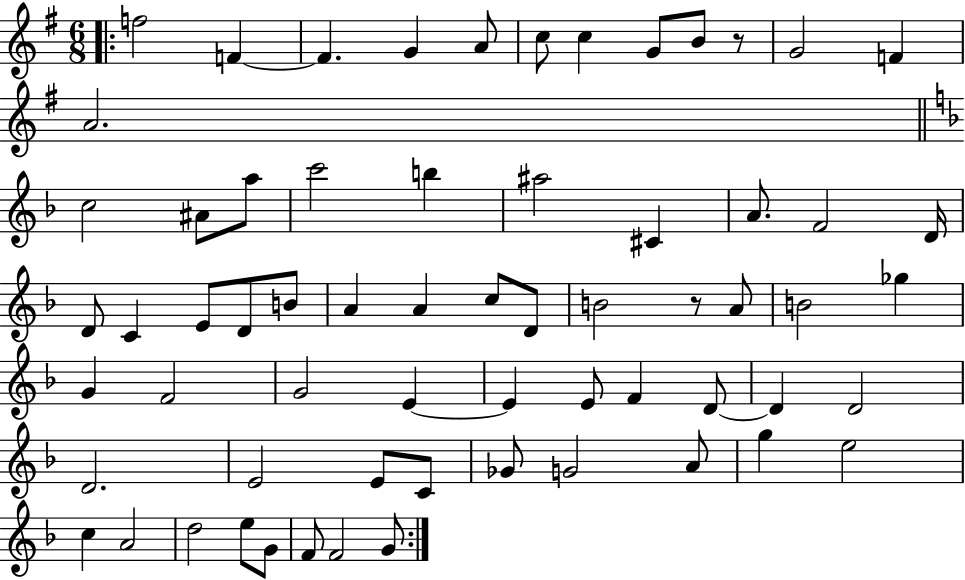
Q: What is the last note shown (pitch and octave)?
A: G4